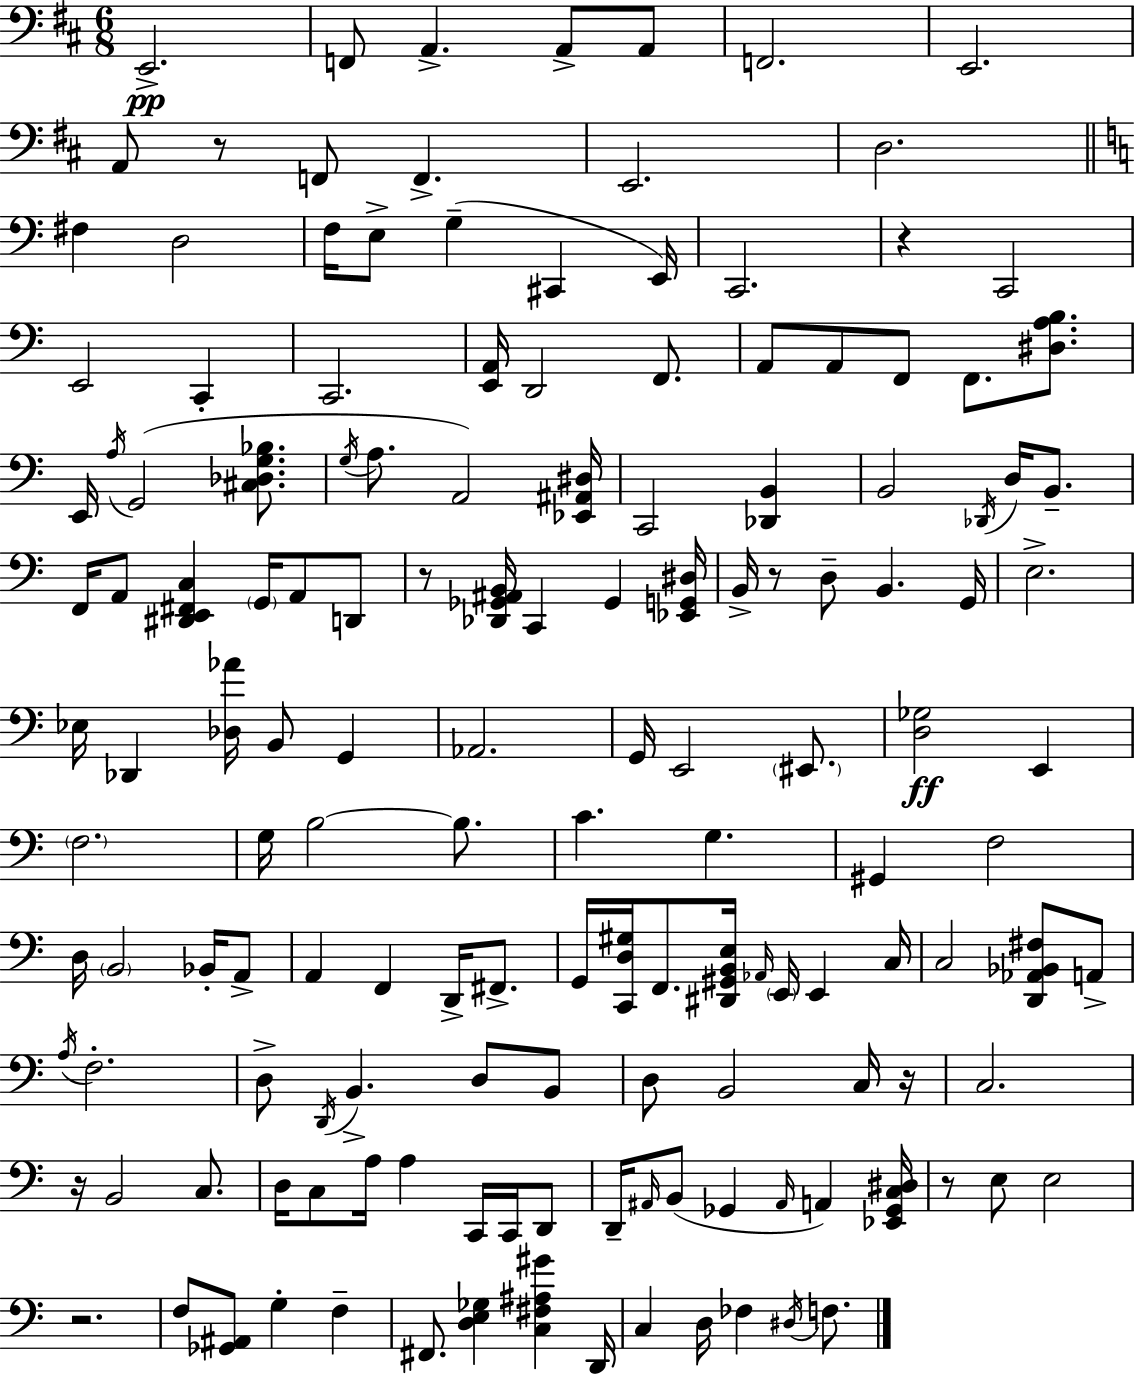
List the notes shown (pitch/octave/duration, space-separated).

E2/h. F2/e A2/q. A2/e A2/e F2/h. E2/h. A2/e R/e F2/e F2/q. E2/h. D3/h. F#3/q D3/h F3/s E3/e G3/q C#2/q E2/s C2/h. R/q C2/h E2/h C2/q C2/h. [E2,A2]/s D2/h F2/e. A2/e A2/e F2/e F2/e. [D#3,A3,B3]/e. E2/s {A3/s} G2/h [C#3,Db3,G3,Bb3]/e. {G3/s} A3/e. A2/h [Eb2,A#2,D#3]/s C2/h [Db2,B2]/q B2/h {Db2/s} D3/s B2/e. F2/s A2/e [D#2,E2,F#2,C3]/q G2/s A2/e D2/e R/e [Db2,Gb2,A#2,B2]/s C2/q Gb2/q [Eb2,G2,D#3]/s B2/s R/e D3/e B2/q. G2/s E3/h. Eb3/s Db2/q [Db3,Ab4]/s B2/e G2/q Ab2/h. G2/s E2/h E#2/e. [D3,Gb3]/h E2/q F3/h. G3/s B3/h B3/e. C4/q. G3/q. G#2/q F3/h D3/s B2/h Bb2/s A2/e A2/q F2/q D2/s F#2/e. G2/s [C2,D3,G#3]/s F2/e. [D#2,G#2,B2,E3]/s {Ab2/s} E2/s E2/q C3/s C3/h [D2,Ab2,Bb2,F#3]/e A2/e {A3/s} F3/h. D3/e {D2/s} B2/q. D3/e B2/e D3/e B2/h C3/s R/s C3/h. R/s B2/h C3/e. D3/s C3/e A3/s A3/q C2/s C2/s D2/e D2/s {A#2/s} B2/e Gb2/q {A#2/s} A2/q [Eb2,Gb2,C3,D#3]/s R/e E3/e E3/h R/h. F3/e [Gb2,A#2]/e G3/q F3/q F#2/e. [D3,E3,Gb3]/q [C3,F#3,A#3,G#4]/q D2/s C3/q D3/s Fb3/q {D#3/s} F3/e.